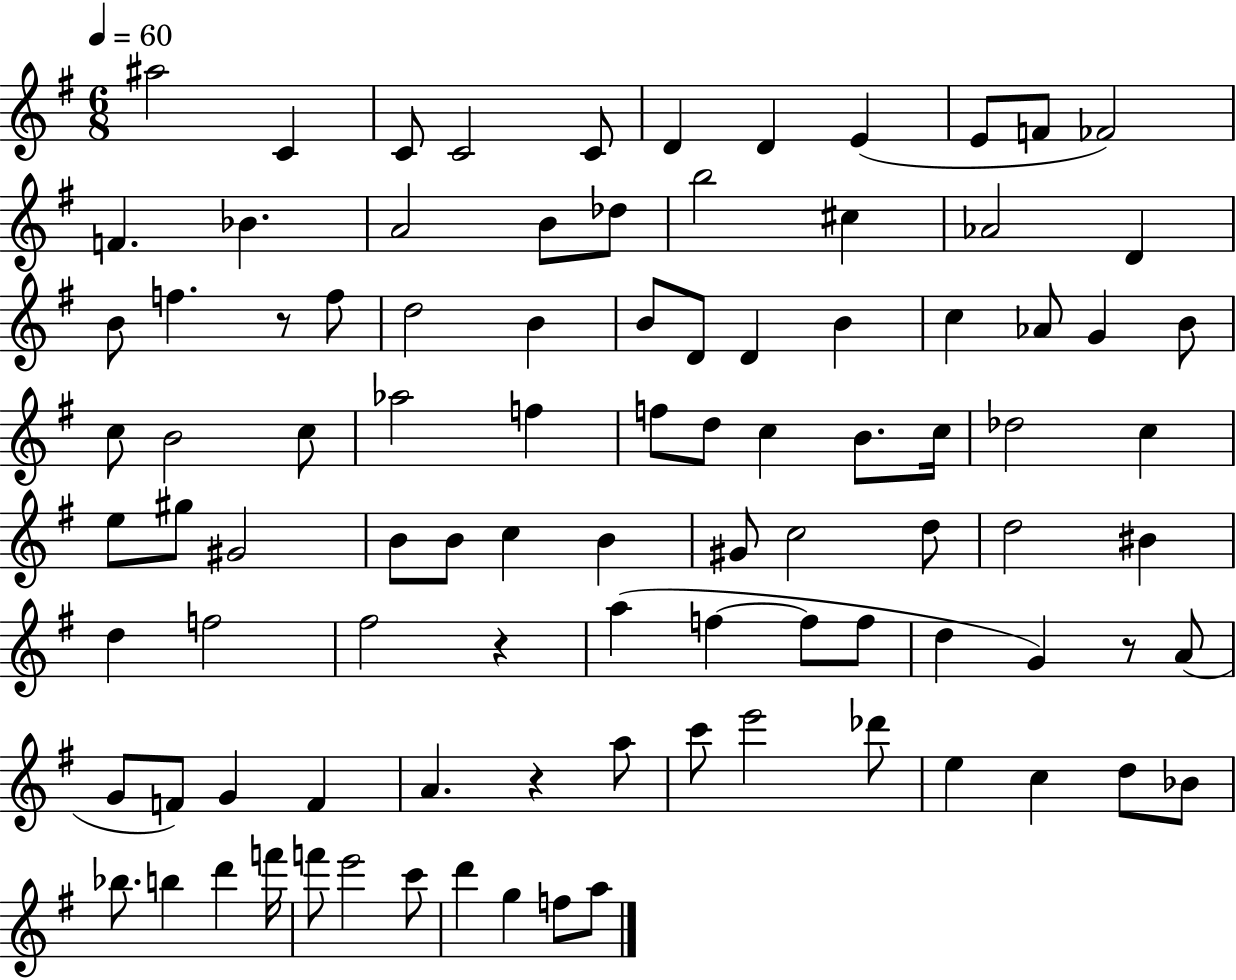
X:1
T:
M:6/8
L:1/8
Q:1/4=60
K:G
^a4 C2 | C C4 C | D2 D2 (E2 | E =F _F4) |
=F3 _B3 | A4 B _d | b4 ^c2 | _A4 D2 |
B =f3 z =f | d4 B2 | B D D2 B2 | c2 _A G2 B |
c B4 c | _a4 =f2 | =f d c2 B3/2 c/2 | _d4 c2 |
e ^g ^G4 | B B c2 B2 | ^G c4 d | d4 ^B2 |
d2 =f4 | f4 z2 | (a2 =f2- =f =f | d2 G2) z (A |
G =F) G2 =F2 | A3 z2 a | c' e'4 _d' | e2 c2 d _B |
_b3/2 =b2 d'2 =f'/2 | =f' e'4 c' | d'2 g2 =f a |]